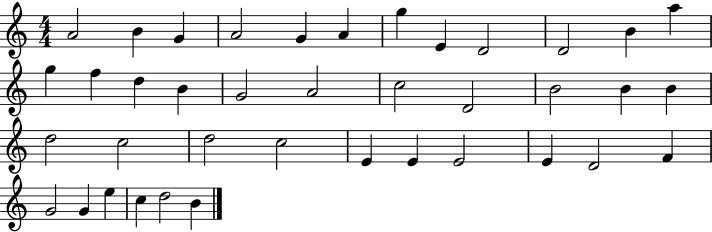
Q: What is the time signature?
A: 4/4